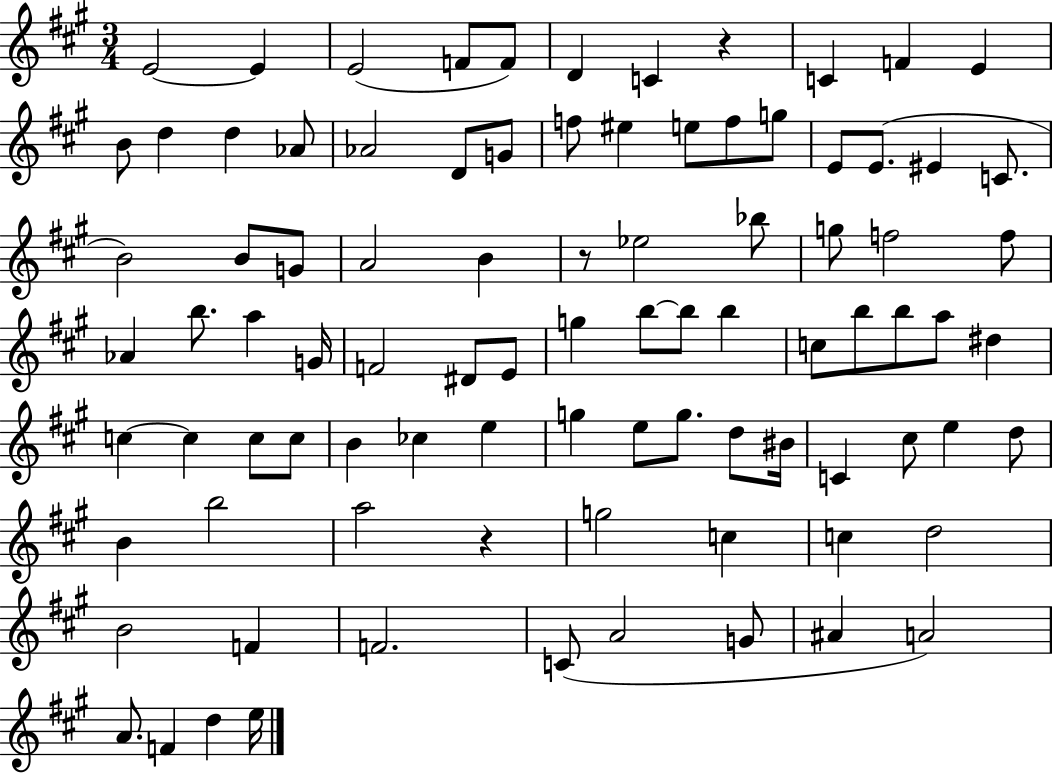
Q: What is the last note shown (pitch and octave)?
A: E5